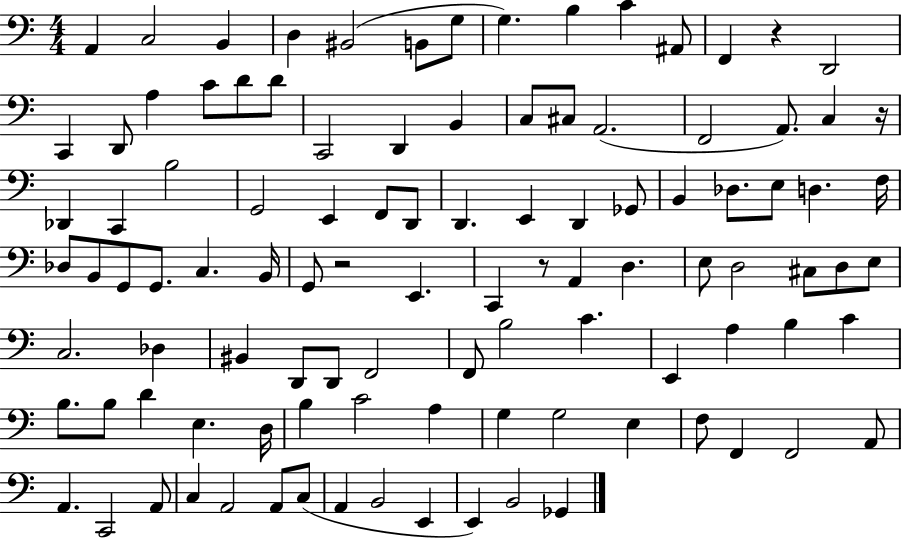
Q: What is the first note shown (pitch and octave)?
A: A2